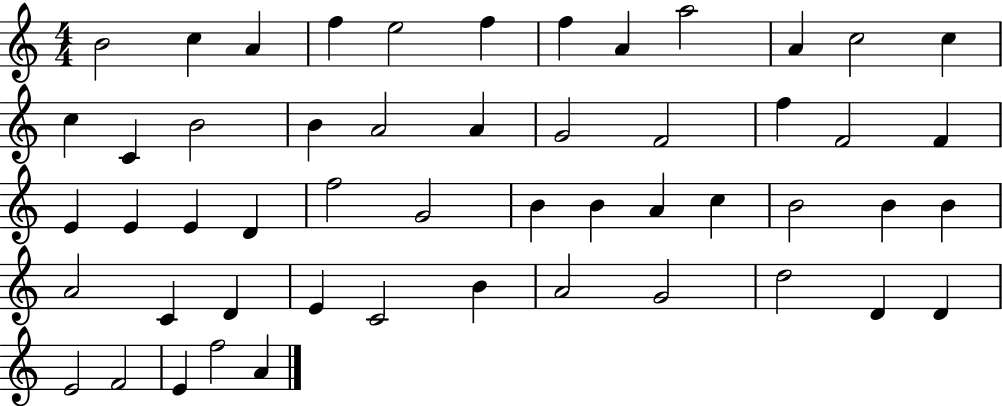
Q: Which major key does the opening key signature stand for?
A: C major